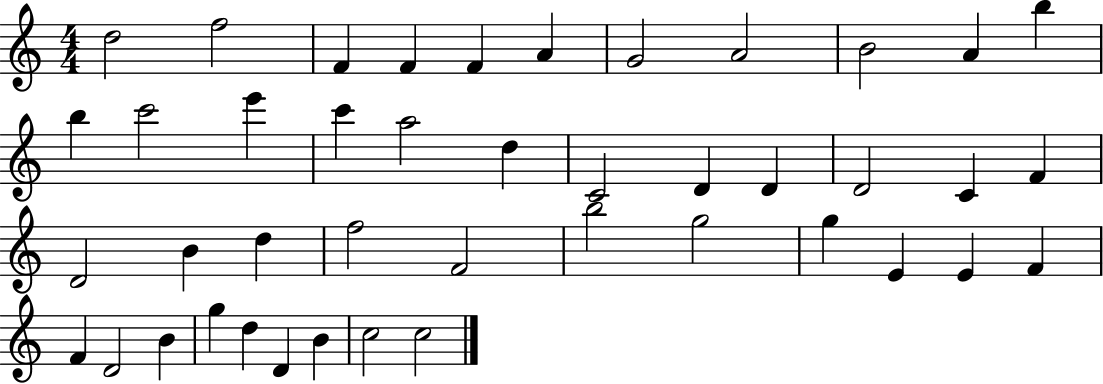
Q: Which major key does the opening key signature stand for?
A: C major